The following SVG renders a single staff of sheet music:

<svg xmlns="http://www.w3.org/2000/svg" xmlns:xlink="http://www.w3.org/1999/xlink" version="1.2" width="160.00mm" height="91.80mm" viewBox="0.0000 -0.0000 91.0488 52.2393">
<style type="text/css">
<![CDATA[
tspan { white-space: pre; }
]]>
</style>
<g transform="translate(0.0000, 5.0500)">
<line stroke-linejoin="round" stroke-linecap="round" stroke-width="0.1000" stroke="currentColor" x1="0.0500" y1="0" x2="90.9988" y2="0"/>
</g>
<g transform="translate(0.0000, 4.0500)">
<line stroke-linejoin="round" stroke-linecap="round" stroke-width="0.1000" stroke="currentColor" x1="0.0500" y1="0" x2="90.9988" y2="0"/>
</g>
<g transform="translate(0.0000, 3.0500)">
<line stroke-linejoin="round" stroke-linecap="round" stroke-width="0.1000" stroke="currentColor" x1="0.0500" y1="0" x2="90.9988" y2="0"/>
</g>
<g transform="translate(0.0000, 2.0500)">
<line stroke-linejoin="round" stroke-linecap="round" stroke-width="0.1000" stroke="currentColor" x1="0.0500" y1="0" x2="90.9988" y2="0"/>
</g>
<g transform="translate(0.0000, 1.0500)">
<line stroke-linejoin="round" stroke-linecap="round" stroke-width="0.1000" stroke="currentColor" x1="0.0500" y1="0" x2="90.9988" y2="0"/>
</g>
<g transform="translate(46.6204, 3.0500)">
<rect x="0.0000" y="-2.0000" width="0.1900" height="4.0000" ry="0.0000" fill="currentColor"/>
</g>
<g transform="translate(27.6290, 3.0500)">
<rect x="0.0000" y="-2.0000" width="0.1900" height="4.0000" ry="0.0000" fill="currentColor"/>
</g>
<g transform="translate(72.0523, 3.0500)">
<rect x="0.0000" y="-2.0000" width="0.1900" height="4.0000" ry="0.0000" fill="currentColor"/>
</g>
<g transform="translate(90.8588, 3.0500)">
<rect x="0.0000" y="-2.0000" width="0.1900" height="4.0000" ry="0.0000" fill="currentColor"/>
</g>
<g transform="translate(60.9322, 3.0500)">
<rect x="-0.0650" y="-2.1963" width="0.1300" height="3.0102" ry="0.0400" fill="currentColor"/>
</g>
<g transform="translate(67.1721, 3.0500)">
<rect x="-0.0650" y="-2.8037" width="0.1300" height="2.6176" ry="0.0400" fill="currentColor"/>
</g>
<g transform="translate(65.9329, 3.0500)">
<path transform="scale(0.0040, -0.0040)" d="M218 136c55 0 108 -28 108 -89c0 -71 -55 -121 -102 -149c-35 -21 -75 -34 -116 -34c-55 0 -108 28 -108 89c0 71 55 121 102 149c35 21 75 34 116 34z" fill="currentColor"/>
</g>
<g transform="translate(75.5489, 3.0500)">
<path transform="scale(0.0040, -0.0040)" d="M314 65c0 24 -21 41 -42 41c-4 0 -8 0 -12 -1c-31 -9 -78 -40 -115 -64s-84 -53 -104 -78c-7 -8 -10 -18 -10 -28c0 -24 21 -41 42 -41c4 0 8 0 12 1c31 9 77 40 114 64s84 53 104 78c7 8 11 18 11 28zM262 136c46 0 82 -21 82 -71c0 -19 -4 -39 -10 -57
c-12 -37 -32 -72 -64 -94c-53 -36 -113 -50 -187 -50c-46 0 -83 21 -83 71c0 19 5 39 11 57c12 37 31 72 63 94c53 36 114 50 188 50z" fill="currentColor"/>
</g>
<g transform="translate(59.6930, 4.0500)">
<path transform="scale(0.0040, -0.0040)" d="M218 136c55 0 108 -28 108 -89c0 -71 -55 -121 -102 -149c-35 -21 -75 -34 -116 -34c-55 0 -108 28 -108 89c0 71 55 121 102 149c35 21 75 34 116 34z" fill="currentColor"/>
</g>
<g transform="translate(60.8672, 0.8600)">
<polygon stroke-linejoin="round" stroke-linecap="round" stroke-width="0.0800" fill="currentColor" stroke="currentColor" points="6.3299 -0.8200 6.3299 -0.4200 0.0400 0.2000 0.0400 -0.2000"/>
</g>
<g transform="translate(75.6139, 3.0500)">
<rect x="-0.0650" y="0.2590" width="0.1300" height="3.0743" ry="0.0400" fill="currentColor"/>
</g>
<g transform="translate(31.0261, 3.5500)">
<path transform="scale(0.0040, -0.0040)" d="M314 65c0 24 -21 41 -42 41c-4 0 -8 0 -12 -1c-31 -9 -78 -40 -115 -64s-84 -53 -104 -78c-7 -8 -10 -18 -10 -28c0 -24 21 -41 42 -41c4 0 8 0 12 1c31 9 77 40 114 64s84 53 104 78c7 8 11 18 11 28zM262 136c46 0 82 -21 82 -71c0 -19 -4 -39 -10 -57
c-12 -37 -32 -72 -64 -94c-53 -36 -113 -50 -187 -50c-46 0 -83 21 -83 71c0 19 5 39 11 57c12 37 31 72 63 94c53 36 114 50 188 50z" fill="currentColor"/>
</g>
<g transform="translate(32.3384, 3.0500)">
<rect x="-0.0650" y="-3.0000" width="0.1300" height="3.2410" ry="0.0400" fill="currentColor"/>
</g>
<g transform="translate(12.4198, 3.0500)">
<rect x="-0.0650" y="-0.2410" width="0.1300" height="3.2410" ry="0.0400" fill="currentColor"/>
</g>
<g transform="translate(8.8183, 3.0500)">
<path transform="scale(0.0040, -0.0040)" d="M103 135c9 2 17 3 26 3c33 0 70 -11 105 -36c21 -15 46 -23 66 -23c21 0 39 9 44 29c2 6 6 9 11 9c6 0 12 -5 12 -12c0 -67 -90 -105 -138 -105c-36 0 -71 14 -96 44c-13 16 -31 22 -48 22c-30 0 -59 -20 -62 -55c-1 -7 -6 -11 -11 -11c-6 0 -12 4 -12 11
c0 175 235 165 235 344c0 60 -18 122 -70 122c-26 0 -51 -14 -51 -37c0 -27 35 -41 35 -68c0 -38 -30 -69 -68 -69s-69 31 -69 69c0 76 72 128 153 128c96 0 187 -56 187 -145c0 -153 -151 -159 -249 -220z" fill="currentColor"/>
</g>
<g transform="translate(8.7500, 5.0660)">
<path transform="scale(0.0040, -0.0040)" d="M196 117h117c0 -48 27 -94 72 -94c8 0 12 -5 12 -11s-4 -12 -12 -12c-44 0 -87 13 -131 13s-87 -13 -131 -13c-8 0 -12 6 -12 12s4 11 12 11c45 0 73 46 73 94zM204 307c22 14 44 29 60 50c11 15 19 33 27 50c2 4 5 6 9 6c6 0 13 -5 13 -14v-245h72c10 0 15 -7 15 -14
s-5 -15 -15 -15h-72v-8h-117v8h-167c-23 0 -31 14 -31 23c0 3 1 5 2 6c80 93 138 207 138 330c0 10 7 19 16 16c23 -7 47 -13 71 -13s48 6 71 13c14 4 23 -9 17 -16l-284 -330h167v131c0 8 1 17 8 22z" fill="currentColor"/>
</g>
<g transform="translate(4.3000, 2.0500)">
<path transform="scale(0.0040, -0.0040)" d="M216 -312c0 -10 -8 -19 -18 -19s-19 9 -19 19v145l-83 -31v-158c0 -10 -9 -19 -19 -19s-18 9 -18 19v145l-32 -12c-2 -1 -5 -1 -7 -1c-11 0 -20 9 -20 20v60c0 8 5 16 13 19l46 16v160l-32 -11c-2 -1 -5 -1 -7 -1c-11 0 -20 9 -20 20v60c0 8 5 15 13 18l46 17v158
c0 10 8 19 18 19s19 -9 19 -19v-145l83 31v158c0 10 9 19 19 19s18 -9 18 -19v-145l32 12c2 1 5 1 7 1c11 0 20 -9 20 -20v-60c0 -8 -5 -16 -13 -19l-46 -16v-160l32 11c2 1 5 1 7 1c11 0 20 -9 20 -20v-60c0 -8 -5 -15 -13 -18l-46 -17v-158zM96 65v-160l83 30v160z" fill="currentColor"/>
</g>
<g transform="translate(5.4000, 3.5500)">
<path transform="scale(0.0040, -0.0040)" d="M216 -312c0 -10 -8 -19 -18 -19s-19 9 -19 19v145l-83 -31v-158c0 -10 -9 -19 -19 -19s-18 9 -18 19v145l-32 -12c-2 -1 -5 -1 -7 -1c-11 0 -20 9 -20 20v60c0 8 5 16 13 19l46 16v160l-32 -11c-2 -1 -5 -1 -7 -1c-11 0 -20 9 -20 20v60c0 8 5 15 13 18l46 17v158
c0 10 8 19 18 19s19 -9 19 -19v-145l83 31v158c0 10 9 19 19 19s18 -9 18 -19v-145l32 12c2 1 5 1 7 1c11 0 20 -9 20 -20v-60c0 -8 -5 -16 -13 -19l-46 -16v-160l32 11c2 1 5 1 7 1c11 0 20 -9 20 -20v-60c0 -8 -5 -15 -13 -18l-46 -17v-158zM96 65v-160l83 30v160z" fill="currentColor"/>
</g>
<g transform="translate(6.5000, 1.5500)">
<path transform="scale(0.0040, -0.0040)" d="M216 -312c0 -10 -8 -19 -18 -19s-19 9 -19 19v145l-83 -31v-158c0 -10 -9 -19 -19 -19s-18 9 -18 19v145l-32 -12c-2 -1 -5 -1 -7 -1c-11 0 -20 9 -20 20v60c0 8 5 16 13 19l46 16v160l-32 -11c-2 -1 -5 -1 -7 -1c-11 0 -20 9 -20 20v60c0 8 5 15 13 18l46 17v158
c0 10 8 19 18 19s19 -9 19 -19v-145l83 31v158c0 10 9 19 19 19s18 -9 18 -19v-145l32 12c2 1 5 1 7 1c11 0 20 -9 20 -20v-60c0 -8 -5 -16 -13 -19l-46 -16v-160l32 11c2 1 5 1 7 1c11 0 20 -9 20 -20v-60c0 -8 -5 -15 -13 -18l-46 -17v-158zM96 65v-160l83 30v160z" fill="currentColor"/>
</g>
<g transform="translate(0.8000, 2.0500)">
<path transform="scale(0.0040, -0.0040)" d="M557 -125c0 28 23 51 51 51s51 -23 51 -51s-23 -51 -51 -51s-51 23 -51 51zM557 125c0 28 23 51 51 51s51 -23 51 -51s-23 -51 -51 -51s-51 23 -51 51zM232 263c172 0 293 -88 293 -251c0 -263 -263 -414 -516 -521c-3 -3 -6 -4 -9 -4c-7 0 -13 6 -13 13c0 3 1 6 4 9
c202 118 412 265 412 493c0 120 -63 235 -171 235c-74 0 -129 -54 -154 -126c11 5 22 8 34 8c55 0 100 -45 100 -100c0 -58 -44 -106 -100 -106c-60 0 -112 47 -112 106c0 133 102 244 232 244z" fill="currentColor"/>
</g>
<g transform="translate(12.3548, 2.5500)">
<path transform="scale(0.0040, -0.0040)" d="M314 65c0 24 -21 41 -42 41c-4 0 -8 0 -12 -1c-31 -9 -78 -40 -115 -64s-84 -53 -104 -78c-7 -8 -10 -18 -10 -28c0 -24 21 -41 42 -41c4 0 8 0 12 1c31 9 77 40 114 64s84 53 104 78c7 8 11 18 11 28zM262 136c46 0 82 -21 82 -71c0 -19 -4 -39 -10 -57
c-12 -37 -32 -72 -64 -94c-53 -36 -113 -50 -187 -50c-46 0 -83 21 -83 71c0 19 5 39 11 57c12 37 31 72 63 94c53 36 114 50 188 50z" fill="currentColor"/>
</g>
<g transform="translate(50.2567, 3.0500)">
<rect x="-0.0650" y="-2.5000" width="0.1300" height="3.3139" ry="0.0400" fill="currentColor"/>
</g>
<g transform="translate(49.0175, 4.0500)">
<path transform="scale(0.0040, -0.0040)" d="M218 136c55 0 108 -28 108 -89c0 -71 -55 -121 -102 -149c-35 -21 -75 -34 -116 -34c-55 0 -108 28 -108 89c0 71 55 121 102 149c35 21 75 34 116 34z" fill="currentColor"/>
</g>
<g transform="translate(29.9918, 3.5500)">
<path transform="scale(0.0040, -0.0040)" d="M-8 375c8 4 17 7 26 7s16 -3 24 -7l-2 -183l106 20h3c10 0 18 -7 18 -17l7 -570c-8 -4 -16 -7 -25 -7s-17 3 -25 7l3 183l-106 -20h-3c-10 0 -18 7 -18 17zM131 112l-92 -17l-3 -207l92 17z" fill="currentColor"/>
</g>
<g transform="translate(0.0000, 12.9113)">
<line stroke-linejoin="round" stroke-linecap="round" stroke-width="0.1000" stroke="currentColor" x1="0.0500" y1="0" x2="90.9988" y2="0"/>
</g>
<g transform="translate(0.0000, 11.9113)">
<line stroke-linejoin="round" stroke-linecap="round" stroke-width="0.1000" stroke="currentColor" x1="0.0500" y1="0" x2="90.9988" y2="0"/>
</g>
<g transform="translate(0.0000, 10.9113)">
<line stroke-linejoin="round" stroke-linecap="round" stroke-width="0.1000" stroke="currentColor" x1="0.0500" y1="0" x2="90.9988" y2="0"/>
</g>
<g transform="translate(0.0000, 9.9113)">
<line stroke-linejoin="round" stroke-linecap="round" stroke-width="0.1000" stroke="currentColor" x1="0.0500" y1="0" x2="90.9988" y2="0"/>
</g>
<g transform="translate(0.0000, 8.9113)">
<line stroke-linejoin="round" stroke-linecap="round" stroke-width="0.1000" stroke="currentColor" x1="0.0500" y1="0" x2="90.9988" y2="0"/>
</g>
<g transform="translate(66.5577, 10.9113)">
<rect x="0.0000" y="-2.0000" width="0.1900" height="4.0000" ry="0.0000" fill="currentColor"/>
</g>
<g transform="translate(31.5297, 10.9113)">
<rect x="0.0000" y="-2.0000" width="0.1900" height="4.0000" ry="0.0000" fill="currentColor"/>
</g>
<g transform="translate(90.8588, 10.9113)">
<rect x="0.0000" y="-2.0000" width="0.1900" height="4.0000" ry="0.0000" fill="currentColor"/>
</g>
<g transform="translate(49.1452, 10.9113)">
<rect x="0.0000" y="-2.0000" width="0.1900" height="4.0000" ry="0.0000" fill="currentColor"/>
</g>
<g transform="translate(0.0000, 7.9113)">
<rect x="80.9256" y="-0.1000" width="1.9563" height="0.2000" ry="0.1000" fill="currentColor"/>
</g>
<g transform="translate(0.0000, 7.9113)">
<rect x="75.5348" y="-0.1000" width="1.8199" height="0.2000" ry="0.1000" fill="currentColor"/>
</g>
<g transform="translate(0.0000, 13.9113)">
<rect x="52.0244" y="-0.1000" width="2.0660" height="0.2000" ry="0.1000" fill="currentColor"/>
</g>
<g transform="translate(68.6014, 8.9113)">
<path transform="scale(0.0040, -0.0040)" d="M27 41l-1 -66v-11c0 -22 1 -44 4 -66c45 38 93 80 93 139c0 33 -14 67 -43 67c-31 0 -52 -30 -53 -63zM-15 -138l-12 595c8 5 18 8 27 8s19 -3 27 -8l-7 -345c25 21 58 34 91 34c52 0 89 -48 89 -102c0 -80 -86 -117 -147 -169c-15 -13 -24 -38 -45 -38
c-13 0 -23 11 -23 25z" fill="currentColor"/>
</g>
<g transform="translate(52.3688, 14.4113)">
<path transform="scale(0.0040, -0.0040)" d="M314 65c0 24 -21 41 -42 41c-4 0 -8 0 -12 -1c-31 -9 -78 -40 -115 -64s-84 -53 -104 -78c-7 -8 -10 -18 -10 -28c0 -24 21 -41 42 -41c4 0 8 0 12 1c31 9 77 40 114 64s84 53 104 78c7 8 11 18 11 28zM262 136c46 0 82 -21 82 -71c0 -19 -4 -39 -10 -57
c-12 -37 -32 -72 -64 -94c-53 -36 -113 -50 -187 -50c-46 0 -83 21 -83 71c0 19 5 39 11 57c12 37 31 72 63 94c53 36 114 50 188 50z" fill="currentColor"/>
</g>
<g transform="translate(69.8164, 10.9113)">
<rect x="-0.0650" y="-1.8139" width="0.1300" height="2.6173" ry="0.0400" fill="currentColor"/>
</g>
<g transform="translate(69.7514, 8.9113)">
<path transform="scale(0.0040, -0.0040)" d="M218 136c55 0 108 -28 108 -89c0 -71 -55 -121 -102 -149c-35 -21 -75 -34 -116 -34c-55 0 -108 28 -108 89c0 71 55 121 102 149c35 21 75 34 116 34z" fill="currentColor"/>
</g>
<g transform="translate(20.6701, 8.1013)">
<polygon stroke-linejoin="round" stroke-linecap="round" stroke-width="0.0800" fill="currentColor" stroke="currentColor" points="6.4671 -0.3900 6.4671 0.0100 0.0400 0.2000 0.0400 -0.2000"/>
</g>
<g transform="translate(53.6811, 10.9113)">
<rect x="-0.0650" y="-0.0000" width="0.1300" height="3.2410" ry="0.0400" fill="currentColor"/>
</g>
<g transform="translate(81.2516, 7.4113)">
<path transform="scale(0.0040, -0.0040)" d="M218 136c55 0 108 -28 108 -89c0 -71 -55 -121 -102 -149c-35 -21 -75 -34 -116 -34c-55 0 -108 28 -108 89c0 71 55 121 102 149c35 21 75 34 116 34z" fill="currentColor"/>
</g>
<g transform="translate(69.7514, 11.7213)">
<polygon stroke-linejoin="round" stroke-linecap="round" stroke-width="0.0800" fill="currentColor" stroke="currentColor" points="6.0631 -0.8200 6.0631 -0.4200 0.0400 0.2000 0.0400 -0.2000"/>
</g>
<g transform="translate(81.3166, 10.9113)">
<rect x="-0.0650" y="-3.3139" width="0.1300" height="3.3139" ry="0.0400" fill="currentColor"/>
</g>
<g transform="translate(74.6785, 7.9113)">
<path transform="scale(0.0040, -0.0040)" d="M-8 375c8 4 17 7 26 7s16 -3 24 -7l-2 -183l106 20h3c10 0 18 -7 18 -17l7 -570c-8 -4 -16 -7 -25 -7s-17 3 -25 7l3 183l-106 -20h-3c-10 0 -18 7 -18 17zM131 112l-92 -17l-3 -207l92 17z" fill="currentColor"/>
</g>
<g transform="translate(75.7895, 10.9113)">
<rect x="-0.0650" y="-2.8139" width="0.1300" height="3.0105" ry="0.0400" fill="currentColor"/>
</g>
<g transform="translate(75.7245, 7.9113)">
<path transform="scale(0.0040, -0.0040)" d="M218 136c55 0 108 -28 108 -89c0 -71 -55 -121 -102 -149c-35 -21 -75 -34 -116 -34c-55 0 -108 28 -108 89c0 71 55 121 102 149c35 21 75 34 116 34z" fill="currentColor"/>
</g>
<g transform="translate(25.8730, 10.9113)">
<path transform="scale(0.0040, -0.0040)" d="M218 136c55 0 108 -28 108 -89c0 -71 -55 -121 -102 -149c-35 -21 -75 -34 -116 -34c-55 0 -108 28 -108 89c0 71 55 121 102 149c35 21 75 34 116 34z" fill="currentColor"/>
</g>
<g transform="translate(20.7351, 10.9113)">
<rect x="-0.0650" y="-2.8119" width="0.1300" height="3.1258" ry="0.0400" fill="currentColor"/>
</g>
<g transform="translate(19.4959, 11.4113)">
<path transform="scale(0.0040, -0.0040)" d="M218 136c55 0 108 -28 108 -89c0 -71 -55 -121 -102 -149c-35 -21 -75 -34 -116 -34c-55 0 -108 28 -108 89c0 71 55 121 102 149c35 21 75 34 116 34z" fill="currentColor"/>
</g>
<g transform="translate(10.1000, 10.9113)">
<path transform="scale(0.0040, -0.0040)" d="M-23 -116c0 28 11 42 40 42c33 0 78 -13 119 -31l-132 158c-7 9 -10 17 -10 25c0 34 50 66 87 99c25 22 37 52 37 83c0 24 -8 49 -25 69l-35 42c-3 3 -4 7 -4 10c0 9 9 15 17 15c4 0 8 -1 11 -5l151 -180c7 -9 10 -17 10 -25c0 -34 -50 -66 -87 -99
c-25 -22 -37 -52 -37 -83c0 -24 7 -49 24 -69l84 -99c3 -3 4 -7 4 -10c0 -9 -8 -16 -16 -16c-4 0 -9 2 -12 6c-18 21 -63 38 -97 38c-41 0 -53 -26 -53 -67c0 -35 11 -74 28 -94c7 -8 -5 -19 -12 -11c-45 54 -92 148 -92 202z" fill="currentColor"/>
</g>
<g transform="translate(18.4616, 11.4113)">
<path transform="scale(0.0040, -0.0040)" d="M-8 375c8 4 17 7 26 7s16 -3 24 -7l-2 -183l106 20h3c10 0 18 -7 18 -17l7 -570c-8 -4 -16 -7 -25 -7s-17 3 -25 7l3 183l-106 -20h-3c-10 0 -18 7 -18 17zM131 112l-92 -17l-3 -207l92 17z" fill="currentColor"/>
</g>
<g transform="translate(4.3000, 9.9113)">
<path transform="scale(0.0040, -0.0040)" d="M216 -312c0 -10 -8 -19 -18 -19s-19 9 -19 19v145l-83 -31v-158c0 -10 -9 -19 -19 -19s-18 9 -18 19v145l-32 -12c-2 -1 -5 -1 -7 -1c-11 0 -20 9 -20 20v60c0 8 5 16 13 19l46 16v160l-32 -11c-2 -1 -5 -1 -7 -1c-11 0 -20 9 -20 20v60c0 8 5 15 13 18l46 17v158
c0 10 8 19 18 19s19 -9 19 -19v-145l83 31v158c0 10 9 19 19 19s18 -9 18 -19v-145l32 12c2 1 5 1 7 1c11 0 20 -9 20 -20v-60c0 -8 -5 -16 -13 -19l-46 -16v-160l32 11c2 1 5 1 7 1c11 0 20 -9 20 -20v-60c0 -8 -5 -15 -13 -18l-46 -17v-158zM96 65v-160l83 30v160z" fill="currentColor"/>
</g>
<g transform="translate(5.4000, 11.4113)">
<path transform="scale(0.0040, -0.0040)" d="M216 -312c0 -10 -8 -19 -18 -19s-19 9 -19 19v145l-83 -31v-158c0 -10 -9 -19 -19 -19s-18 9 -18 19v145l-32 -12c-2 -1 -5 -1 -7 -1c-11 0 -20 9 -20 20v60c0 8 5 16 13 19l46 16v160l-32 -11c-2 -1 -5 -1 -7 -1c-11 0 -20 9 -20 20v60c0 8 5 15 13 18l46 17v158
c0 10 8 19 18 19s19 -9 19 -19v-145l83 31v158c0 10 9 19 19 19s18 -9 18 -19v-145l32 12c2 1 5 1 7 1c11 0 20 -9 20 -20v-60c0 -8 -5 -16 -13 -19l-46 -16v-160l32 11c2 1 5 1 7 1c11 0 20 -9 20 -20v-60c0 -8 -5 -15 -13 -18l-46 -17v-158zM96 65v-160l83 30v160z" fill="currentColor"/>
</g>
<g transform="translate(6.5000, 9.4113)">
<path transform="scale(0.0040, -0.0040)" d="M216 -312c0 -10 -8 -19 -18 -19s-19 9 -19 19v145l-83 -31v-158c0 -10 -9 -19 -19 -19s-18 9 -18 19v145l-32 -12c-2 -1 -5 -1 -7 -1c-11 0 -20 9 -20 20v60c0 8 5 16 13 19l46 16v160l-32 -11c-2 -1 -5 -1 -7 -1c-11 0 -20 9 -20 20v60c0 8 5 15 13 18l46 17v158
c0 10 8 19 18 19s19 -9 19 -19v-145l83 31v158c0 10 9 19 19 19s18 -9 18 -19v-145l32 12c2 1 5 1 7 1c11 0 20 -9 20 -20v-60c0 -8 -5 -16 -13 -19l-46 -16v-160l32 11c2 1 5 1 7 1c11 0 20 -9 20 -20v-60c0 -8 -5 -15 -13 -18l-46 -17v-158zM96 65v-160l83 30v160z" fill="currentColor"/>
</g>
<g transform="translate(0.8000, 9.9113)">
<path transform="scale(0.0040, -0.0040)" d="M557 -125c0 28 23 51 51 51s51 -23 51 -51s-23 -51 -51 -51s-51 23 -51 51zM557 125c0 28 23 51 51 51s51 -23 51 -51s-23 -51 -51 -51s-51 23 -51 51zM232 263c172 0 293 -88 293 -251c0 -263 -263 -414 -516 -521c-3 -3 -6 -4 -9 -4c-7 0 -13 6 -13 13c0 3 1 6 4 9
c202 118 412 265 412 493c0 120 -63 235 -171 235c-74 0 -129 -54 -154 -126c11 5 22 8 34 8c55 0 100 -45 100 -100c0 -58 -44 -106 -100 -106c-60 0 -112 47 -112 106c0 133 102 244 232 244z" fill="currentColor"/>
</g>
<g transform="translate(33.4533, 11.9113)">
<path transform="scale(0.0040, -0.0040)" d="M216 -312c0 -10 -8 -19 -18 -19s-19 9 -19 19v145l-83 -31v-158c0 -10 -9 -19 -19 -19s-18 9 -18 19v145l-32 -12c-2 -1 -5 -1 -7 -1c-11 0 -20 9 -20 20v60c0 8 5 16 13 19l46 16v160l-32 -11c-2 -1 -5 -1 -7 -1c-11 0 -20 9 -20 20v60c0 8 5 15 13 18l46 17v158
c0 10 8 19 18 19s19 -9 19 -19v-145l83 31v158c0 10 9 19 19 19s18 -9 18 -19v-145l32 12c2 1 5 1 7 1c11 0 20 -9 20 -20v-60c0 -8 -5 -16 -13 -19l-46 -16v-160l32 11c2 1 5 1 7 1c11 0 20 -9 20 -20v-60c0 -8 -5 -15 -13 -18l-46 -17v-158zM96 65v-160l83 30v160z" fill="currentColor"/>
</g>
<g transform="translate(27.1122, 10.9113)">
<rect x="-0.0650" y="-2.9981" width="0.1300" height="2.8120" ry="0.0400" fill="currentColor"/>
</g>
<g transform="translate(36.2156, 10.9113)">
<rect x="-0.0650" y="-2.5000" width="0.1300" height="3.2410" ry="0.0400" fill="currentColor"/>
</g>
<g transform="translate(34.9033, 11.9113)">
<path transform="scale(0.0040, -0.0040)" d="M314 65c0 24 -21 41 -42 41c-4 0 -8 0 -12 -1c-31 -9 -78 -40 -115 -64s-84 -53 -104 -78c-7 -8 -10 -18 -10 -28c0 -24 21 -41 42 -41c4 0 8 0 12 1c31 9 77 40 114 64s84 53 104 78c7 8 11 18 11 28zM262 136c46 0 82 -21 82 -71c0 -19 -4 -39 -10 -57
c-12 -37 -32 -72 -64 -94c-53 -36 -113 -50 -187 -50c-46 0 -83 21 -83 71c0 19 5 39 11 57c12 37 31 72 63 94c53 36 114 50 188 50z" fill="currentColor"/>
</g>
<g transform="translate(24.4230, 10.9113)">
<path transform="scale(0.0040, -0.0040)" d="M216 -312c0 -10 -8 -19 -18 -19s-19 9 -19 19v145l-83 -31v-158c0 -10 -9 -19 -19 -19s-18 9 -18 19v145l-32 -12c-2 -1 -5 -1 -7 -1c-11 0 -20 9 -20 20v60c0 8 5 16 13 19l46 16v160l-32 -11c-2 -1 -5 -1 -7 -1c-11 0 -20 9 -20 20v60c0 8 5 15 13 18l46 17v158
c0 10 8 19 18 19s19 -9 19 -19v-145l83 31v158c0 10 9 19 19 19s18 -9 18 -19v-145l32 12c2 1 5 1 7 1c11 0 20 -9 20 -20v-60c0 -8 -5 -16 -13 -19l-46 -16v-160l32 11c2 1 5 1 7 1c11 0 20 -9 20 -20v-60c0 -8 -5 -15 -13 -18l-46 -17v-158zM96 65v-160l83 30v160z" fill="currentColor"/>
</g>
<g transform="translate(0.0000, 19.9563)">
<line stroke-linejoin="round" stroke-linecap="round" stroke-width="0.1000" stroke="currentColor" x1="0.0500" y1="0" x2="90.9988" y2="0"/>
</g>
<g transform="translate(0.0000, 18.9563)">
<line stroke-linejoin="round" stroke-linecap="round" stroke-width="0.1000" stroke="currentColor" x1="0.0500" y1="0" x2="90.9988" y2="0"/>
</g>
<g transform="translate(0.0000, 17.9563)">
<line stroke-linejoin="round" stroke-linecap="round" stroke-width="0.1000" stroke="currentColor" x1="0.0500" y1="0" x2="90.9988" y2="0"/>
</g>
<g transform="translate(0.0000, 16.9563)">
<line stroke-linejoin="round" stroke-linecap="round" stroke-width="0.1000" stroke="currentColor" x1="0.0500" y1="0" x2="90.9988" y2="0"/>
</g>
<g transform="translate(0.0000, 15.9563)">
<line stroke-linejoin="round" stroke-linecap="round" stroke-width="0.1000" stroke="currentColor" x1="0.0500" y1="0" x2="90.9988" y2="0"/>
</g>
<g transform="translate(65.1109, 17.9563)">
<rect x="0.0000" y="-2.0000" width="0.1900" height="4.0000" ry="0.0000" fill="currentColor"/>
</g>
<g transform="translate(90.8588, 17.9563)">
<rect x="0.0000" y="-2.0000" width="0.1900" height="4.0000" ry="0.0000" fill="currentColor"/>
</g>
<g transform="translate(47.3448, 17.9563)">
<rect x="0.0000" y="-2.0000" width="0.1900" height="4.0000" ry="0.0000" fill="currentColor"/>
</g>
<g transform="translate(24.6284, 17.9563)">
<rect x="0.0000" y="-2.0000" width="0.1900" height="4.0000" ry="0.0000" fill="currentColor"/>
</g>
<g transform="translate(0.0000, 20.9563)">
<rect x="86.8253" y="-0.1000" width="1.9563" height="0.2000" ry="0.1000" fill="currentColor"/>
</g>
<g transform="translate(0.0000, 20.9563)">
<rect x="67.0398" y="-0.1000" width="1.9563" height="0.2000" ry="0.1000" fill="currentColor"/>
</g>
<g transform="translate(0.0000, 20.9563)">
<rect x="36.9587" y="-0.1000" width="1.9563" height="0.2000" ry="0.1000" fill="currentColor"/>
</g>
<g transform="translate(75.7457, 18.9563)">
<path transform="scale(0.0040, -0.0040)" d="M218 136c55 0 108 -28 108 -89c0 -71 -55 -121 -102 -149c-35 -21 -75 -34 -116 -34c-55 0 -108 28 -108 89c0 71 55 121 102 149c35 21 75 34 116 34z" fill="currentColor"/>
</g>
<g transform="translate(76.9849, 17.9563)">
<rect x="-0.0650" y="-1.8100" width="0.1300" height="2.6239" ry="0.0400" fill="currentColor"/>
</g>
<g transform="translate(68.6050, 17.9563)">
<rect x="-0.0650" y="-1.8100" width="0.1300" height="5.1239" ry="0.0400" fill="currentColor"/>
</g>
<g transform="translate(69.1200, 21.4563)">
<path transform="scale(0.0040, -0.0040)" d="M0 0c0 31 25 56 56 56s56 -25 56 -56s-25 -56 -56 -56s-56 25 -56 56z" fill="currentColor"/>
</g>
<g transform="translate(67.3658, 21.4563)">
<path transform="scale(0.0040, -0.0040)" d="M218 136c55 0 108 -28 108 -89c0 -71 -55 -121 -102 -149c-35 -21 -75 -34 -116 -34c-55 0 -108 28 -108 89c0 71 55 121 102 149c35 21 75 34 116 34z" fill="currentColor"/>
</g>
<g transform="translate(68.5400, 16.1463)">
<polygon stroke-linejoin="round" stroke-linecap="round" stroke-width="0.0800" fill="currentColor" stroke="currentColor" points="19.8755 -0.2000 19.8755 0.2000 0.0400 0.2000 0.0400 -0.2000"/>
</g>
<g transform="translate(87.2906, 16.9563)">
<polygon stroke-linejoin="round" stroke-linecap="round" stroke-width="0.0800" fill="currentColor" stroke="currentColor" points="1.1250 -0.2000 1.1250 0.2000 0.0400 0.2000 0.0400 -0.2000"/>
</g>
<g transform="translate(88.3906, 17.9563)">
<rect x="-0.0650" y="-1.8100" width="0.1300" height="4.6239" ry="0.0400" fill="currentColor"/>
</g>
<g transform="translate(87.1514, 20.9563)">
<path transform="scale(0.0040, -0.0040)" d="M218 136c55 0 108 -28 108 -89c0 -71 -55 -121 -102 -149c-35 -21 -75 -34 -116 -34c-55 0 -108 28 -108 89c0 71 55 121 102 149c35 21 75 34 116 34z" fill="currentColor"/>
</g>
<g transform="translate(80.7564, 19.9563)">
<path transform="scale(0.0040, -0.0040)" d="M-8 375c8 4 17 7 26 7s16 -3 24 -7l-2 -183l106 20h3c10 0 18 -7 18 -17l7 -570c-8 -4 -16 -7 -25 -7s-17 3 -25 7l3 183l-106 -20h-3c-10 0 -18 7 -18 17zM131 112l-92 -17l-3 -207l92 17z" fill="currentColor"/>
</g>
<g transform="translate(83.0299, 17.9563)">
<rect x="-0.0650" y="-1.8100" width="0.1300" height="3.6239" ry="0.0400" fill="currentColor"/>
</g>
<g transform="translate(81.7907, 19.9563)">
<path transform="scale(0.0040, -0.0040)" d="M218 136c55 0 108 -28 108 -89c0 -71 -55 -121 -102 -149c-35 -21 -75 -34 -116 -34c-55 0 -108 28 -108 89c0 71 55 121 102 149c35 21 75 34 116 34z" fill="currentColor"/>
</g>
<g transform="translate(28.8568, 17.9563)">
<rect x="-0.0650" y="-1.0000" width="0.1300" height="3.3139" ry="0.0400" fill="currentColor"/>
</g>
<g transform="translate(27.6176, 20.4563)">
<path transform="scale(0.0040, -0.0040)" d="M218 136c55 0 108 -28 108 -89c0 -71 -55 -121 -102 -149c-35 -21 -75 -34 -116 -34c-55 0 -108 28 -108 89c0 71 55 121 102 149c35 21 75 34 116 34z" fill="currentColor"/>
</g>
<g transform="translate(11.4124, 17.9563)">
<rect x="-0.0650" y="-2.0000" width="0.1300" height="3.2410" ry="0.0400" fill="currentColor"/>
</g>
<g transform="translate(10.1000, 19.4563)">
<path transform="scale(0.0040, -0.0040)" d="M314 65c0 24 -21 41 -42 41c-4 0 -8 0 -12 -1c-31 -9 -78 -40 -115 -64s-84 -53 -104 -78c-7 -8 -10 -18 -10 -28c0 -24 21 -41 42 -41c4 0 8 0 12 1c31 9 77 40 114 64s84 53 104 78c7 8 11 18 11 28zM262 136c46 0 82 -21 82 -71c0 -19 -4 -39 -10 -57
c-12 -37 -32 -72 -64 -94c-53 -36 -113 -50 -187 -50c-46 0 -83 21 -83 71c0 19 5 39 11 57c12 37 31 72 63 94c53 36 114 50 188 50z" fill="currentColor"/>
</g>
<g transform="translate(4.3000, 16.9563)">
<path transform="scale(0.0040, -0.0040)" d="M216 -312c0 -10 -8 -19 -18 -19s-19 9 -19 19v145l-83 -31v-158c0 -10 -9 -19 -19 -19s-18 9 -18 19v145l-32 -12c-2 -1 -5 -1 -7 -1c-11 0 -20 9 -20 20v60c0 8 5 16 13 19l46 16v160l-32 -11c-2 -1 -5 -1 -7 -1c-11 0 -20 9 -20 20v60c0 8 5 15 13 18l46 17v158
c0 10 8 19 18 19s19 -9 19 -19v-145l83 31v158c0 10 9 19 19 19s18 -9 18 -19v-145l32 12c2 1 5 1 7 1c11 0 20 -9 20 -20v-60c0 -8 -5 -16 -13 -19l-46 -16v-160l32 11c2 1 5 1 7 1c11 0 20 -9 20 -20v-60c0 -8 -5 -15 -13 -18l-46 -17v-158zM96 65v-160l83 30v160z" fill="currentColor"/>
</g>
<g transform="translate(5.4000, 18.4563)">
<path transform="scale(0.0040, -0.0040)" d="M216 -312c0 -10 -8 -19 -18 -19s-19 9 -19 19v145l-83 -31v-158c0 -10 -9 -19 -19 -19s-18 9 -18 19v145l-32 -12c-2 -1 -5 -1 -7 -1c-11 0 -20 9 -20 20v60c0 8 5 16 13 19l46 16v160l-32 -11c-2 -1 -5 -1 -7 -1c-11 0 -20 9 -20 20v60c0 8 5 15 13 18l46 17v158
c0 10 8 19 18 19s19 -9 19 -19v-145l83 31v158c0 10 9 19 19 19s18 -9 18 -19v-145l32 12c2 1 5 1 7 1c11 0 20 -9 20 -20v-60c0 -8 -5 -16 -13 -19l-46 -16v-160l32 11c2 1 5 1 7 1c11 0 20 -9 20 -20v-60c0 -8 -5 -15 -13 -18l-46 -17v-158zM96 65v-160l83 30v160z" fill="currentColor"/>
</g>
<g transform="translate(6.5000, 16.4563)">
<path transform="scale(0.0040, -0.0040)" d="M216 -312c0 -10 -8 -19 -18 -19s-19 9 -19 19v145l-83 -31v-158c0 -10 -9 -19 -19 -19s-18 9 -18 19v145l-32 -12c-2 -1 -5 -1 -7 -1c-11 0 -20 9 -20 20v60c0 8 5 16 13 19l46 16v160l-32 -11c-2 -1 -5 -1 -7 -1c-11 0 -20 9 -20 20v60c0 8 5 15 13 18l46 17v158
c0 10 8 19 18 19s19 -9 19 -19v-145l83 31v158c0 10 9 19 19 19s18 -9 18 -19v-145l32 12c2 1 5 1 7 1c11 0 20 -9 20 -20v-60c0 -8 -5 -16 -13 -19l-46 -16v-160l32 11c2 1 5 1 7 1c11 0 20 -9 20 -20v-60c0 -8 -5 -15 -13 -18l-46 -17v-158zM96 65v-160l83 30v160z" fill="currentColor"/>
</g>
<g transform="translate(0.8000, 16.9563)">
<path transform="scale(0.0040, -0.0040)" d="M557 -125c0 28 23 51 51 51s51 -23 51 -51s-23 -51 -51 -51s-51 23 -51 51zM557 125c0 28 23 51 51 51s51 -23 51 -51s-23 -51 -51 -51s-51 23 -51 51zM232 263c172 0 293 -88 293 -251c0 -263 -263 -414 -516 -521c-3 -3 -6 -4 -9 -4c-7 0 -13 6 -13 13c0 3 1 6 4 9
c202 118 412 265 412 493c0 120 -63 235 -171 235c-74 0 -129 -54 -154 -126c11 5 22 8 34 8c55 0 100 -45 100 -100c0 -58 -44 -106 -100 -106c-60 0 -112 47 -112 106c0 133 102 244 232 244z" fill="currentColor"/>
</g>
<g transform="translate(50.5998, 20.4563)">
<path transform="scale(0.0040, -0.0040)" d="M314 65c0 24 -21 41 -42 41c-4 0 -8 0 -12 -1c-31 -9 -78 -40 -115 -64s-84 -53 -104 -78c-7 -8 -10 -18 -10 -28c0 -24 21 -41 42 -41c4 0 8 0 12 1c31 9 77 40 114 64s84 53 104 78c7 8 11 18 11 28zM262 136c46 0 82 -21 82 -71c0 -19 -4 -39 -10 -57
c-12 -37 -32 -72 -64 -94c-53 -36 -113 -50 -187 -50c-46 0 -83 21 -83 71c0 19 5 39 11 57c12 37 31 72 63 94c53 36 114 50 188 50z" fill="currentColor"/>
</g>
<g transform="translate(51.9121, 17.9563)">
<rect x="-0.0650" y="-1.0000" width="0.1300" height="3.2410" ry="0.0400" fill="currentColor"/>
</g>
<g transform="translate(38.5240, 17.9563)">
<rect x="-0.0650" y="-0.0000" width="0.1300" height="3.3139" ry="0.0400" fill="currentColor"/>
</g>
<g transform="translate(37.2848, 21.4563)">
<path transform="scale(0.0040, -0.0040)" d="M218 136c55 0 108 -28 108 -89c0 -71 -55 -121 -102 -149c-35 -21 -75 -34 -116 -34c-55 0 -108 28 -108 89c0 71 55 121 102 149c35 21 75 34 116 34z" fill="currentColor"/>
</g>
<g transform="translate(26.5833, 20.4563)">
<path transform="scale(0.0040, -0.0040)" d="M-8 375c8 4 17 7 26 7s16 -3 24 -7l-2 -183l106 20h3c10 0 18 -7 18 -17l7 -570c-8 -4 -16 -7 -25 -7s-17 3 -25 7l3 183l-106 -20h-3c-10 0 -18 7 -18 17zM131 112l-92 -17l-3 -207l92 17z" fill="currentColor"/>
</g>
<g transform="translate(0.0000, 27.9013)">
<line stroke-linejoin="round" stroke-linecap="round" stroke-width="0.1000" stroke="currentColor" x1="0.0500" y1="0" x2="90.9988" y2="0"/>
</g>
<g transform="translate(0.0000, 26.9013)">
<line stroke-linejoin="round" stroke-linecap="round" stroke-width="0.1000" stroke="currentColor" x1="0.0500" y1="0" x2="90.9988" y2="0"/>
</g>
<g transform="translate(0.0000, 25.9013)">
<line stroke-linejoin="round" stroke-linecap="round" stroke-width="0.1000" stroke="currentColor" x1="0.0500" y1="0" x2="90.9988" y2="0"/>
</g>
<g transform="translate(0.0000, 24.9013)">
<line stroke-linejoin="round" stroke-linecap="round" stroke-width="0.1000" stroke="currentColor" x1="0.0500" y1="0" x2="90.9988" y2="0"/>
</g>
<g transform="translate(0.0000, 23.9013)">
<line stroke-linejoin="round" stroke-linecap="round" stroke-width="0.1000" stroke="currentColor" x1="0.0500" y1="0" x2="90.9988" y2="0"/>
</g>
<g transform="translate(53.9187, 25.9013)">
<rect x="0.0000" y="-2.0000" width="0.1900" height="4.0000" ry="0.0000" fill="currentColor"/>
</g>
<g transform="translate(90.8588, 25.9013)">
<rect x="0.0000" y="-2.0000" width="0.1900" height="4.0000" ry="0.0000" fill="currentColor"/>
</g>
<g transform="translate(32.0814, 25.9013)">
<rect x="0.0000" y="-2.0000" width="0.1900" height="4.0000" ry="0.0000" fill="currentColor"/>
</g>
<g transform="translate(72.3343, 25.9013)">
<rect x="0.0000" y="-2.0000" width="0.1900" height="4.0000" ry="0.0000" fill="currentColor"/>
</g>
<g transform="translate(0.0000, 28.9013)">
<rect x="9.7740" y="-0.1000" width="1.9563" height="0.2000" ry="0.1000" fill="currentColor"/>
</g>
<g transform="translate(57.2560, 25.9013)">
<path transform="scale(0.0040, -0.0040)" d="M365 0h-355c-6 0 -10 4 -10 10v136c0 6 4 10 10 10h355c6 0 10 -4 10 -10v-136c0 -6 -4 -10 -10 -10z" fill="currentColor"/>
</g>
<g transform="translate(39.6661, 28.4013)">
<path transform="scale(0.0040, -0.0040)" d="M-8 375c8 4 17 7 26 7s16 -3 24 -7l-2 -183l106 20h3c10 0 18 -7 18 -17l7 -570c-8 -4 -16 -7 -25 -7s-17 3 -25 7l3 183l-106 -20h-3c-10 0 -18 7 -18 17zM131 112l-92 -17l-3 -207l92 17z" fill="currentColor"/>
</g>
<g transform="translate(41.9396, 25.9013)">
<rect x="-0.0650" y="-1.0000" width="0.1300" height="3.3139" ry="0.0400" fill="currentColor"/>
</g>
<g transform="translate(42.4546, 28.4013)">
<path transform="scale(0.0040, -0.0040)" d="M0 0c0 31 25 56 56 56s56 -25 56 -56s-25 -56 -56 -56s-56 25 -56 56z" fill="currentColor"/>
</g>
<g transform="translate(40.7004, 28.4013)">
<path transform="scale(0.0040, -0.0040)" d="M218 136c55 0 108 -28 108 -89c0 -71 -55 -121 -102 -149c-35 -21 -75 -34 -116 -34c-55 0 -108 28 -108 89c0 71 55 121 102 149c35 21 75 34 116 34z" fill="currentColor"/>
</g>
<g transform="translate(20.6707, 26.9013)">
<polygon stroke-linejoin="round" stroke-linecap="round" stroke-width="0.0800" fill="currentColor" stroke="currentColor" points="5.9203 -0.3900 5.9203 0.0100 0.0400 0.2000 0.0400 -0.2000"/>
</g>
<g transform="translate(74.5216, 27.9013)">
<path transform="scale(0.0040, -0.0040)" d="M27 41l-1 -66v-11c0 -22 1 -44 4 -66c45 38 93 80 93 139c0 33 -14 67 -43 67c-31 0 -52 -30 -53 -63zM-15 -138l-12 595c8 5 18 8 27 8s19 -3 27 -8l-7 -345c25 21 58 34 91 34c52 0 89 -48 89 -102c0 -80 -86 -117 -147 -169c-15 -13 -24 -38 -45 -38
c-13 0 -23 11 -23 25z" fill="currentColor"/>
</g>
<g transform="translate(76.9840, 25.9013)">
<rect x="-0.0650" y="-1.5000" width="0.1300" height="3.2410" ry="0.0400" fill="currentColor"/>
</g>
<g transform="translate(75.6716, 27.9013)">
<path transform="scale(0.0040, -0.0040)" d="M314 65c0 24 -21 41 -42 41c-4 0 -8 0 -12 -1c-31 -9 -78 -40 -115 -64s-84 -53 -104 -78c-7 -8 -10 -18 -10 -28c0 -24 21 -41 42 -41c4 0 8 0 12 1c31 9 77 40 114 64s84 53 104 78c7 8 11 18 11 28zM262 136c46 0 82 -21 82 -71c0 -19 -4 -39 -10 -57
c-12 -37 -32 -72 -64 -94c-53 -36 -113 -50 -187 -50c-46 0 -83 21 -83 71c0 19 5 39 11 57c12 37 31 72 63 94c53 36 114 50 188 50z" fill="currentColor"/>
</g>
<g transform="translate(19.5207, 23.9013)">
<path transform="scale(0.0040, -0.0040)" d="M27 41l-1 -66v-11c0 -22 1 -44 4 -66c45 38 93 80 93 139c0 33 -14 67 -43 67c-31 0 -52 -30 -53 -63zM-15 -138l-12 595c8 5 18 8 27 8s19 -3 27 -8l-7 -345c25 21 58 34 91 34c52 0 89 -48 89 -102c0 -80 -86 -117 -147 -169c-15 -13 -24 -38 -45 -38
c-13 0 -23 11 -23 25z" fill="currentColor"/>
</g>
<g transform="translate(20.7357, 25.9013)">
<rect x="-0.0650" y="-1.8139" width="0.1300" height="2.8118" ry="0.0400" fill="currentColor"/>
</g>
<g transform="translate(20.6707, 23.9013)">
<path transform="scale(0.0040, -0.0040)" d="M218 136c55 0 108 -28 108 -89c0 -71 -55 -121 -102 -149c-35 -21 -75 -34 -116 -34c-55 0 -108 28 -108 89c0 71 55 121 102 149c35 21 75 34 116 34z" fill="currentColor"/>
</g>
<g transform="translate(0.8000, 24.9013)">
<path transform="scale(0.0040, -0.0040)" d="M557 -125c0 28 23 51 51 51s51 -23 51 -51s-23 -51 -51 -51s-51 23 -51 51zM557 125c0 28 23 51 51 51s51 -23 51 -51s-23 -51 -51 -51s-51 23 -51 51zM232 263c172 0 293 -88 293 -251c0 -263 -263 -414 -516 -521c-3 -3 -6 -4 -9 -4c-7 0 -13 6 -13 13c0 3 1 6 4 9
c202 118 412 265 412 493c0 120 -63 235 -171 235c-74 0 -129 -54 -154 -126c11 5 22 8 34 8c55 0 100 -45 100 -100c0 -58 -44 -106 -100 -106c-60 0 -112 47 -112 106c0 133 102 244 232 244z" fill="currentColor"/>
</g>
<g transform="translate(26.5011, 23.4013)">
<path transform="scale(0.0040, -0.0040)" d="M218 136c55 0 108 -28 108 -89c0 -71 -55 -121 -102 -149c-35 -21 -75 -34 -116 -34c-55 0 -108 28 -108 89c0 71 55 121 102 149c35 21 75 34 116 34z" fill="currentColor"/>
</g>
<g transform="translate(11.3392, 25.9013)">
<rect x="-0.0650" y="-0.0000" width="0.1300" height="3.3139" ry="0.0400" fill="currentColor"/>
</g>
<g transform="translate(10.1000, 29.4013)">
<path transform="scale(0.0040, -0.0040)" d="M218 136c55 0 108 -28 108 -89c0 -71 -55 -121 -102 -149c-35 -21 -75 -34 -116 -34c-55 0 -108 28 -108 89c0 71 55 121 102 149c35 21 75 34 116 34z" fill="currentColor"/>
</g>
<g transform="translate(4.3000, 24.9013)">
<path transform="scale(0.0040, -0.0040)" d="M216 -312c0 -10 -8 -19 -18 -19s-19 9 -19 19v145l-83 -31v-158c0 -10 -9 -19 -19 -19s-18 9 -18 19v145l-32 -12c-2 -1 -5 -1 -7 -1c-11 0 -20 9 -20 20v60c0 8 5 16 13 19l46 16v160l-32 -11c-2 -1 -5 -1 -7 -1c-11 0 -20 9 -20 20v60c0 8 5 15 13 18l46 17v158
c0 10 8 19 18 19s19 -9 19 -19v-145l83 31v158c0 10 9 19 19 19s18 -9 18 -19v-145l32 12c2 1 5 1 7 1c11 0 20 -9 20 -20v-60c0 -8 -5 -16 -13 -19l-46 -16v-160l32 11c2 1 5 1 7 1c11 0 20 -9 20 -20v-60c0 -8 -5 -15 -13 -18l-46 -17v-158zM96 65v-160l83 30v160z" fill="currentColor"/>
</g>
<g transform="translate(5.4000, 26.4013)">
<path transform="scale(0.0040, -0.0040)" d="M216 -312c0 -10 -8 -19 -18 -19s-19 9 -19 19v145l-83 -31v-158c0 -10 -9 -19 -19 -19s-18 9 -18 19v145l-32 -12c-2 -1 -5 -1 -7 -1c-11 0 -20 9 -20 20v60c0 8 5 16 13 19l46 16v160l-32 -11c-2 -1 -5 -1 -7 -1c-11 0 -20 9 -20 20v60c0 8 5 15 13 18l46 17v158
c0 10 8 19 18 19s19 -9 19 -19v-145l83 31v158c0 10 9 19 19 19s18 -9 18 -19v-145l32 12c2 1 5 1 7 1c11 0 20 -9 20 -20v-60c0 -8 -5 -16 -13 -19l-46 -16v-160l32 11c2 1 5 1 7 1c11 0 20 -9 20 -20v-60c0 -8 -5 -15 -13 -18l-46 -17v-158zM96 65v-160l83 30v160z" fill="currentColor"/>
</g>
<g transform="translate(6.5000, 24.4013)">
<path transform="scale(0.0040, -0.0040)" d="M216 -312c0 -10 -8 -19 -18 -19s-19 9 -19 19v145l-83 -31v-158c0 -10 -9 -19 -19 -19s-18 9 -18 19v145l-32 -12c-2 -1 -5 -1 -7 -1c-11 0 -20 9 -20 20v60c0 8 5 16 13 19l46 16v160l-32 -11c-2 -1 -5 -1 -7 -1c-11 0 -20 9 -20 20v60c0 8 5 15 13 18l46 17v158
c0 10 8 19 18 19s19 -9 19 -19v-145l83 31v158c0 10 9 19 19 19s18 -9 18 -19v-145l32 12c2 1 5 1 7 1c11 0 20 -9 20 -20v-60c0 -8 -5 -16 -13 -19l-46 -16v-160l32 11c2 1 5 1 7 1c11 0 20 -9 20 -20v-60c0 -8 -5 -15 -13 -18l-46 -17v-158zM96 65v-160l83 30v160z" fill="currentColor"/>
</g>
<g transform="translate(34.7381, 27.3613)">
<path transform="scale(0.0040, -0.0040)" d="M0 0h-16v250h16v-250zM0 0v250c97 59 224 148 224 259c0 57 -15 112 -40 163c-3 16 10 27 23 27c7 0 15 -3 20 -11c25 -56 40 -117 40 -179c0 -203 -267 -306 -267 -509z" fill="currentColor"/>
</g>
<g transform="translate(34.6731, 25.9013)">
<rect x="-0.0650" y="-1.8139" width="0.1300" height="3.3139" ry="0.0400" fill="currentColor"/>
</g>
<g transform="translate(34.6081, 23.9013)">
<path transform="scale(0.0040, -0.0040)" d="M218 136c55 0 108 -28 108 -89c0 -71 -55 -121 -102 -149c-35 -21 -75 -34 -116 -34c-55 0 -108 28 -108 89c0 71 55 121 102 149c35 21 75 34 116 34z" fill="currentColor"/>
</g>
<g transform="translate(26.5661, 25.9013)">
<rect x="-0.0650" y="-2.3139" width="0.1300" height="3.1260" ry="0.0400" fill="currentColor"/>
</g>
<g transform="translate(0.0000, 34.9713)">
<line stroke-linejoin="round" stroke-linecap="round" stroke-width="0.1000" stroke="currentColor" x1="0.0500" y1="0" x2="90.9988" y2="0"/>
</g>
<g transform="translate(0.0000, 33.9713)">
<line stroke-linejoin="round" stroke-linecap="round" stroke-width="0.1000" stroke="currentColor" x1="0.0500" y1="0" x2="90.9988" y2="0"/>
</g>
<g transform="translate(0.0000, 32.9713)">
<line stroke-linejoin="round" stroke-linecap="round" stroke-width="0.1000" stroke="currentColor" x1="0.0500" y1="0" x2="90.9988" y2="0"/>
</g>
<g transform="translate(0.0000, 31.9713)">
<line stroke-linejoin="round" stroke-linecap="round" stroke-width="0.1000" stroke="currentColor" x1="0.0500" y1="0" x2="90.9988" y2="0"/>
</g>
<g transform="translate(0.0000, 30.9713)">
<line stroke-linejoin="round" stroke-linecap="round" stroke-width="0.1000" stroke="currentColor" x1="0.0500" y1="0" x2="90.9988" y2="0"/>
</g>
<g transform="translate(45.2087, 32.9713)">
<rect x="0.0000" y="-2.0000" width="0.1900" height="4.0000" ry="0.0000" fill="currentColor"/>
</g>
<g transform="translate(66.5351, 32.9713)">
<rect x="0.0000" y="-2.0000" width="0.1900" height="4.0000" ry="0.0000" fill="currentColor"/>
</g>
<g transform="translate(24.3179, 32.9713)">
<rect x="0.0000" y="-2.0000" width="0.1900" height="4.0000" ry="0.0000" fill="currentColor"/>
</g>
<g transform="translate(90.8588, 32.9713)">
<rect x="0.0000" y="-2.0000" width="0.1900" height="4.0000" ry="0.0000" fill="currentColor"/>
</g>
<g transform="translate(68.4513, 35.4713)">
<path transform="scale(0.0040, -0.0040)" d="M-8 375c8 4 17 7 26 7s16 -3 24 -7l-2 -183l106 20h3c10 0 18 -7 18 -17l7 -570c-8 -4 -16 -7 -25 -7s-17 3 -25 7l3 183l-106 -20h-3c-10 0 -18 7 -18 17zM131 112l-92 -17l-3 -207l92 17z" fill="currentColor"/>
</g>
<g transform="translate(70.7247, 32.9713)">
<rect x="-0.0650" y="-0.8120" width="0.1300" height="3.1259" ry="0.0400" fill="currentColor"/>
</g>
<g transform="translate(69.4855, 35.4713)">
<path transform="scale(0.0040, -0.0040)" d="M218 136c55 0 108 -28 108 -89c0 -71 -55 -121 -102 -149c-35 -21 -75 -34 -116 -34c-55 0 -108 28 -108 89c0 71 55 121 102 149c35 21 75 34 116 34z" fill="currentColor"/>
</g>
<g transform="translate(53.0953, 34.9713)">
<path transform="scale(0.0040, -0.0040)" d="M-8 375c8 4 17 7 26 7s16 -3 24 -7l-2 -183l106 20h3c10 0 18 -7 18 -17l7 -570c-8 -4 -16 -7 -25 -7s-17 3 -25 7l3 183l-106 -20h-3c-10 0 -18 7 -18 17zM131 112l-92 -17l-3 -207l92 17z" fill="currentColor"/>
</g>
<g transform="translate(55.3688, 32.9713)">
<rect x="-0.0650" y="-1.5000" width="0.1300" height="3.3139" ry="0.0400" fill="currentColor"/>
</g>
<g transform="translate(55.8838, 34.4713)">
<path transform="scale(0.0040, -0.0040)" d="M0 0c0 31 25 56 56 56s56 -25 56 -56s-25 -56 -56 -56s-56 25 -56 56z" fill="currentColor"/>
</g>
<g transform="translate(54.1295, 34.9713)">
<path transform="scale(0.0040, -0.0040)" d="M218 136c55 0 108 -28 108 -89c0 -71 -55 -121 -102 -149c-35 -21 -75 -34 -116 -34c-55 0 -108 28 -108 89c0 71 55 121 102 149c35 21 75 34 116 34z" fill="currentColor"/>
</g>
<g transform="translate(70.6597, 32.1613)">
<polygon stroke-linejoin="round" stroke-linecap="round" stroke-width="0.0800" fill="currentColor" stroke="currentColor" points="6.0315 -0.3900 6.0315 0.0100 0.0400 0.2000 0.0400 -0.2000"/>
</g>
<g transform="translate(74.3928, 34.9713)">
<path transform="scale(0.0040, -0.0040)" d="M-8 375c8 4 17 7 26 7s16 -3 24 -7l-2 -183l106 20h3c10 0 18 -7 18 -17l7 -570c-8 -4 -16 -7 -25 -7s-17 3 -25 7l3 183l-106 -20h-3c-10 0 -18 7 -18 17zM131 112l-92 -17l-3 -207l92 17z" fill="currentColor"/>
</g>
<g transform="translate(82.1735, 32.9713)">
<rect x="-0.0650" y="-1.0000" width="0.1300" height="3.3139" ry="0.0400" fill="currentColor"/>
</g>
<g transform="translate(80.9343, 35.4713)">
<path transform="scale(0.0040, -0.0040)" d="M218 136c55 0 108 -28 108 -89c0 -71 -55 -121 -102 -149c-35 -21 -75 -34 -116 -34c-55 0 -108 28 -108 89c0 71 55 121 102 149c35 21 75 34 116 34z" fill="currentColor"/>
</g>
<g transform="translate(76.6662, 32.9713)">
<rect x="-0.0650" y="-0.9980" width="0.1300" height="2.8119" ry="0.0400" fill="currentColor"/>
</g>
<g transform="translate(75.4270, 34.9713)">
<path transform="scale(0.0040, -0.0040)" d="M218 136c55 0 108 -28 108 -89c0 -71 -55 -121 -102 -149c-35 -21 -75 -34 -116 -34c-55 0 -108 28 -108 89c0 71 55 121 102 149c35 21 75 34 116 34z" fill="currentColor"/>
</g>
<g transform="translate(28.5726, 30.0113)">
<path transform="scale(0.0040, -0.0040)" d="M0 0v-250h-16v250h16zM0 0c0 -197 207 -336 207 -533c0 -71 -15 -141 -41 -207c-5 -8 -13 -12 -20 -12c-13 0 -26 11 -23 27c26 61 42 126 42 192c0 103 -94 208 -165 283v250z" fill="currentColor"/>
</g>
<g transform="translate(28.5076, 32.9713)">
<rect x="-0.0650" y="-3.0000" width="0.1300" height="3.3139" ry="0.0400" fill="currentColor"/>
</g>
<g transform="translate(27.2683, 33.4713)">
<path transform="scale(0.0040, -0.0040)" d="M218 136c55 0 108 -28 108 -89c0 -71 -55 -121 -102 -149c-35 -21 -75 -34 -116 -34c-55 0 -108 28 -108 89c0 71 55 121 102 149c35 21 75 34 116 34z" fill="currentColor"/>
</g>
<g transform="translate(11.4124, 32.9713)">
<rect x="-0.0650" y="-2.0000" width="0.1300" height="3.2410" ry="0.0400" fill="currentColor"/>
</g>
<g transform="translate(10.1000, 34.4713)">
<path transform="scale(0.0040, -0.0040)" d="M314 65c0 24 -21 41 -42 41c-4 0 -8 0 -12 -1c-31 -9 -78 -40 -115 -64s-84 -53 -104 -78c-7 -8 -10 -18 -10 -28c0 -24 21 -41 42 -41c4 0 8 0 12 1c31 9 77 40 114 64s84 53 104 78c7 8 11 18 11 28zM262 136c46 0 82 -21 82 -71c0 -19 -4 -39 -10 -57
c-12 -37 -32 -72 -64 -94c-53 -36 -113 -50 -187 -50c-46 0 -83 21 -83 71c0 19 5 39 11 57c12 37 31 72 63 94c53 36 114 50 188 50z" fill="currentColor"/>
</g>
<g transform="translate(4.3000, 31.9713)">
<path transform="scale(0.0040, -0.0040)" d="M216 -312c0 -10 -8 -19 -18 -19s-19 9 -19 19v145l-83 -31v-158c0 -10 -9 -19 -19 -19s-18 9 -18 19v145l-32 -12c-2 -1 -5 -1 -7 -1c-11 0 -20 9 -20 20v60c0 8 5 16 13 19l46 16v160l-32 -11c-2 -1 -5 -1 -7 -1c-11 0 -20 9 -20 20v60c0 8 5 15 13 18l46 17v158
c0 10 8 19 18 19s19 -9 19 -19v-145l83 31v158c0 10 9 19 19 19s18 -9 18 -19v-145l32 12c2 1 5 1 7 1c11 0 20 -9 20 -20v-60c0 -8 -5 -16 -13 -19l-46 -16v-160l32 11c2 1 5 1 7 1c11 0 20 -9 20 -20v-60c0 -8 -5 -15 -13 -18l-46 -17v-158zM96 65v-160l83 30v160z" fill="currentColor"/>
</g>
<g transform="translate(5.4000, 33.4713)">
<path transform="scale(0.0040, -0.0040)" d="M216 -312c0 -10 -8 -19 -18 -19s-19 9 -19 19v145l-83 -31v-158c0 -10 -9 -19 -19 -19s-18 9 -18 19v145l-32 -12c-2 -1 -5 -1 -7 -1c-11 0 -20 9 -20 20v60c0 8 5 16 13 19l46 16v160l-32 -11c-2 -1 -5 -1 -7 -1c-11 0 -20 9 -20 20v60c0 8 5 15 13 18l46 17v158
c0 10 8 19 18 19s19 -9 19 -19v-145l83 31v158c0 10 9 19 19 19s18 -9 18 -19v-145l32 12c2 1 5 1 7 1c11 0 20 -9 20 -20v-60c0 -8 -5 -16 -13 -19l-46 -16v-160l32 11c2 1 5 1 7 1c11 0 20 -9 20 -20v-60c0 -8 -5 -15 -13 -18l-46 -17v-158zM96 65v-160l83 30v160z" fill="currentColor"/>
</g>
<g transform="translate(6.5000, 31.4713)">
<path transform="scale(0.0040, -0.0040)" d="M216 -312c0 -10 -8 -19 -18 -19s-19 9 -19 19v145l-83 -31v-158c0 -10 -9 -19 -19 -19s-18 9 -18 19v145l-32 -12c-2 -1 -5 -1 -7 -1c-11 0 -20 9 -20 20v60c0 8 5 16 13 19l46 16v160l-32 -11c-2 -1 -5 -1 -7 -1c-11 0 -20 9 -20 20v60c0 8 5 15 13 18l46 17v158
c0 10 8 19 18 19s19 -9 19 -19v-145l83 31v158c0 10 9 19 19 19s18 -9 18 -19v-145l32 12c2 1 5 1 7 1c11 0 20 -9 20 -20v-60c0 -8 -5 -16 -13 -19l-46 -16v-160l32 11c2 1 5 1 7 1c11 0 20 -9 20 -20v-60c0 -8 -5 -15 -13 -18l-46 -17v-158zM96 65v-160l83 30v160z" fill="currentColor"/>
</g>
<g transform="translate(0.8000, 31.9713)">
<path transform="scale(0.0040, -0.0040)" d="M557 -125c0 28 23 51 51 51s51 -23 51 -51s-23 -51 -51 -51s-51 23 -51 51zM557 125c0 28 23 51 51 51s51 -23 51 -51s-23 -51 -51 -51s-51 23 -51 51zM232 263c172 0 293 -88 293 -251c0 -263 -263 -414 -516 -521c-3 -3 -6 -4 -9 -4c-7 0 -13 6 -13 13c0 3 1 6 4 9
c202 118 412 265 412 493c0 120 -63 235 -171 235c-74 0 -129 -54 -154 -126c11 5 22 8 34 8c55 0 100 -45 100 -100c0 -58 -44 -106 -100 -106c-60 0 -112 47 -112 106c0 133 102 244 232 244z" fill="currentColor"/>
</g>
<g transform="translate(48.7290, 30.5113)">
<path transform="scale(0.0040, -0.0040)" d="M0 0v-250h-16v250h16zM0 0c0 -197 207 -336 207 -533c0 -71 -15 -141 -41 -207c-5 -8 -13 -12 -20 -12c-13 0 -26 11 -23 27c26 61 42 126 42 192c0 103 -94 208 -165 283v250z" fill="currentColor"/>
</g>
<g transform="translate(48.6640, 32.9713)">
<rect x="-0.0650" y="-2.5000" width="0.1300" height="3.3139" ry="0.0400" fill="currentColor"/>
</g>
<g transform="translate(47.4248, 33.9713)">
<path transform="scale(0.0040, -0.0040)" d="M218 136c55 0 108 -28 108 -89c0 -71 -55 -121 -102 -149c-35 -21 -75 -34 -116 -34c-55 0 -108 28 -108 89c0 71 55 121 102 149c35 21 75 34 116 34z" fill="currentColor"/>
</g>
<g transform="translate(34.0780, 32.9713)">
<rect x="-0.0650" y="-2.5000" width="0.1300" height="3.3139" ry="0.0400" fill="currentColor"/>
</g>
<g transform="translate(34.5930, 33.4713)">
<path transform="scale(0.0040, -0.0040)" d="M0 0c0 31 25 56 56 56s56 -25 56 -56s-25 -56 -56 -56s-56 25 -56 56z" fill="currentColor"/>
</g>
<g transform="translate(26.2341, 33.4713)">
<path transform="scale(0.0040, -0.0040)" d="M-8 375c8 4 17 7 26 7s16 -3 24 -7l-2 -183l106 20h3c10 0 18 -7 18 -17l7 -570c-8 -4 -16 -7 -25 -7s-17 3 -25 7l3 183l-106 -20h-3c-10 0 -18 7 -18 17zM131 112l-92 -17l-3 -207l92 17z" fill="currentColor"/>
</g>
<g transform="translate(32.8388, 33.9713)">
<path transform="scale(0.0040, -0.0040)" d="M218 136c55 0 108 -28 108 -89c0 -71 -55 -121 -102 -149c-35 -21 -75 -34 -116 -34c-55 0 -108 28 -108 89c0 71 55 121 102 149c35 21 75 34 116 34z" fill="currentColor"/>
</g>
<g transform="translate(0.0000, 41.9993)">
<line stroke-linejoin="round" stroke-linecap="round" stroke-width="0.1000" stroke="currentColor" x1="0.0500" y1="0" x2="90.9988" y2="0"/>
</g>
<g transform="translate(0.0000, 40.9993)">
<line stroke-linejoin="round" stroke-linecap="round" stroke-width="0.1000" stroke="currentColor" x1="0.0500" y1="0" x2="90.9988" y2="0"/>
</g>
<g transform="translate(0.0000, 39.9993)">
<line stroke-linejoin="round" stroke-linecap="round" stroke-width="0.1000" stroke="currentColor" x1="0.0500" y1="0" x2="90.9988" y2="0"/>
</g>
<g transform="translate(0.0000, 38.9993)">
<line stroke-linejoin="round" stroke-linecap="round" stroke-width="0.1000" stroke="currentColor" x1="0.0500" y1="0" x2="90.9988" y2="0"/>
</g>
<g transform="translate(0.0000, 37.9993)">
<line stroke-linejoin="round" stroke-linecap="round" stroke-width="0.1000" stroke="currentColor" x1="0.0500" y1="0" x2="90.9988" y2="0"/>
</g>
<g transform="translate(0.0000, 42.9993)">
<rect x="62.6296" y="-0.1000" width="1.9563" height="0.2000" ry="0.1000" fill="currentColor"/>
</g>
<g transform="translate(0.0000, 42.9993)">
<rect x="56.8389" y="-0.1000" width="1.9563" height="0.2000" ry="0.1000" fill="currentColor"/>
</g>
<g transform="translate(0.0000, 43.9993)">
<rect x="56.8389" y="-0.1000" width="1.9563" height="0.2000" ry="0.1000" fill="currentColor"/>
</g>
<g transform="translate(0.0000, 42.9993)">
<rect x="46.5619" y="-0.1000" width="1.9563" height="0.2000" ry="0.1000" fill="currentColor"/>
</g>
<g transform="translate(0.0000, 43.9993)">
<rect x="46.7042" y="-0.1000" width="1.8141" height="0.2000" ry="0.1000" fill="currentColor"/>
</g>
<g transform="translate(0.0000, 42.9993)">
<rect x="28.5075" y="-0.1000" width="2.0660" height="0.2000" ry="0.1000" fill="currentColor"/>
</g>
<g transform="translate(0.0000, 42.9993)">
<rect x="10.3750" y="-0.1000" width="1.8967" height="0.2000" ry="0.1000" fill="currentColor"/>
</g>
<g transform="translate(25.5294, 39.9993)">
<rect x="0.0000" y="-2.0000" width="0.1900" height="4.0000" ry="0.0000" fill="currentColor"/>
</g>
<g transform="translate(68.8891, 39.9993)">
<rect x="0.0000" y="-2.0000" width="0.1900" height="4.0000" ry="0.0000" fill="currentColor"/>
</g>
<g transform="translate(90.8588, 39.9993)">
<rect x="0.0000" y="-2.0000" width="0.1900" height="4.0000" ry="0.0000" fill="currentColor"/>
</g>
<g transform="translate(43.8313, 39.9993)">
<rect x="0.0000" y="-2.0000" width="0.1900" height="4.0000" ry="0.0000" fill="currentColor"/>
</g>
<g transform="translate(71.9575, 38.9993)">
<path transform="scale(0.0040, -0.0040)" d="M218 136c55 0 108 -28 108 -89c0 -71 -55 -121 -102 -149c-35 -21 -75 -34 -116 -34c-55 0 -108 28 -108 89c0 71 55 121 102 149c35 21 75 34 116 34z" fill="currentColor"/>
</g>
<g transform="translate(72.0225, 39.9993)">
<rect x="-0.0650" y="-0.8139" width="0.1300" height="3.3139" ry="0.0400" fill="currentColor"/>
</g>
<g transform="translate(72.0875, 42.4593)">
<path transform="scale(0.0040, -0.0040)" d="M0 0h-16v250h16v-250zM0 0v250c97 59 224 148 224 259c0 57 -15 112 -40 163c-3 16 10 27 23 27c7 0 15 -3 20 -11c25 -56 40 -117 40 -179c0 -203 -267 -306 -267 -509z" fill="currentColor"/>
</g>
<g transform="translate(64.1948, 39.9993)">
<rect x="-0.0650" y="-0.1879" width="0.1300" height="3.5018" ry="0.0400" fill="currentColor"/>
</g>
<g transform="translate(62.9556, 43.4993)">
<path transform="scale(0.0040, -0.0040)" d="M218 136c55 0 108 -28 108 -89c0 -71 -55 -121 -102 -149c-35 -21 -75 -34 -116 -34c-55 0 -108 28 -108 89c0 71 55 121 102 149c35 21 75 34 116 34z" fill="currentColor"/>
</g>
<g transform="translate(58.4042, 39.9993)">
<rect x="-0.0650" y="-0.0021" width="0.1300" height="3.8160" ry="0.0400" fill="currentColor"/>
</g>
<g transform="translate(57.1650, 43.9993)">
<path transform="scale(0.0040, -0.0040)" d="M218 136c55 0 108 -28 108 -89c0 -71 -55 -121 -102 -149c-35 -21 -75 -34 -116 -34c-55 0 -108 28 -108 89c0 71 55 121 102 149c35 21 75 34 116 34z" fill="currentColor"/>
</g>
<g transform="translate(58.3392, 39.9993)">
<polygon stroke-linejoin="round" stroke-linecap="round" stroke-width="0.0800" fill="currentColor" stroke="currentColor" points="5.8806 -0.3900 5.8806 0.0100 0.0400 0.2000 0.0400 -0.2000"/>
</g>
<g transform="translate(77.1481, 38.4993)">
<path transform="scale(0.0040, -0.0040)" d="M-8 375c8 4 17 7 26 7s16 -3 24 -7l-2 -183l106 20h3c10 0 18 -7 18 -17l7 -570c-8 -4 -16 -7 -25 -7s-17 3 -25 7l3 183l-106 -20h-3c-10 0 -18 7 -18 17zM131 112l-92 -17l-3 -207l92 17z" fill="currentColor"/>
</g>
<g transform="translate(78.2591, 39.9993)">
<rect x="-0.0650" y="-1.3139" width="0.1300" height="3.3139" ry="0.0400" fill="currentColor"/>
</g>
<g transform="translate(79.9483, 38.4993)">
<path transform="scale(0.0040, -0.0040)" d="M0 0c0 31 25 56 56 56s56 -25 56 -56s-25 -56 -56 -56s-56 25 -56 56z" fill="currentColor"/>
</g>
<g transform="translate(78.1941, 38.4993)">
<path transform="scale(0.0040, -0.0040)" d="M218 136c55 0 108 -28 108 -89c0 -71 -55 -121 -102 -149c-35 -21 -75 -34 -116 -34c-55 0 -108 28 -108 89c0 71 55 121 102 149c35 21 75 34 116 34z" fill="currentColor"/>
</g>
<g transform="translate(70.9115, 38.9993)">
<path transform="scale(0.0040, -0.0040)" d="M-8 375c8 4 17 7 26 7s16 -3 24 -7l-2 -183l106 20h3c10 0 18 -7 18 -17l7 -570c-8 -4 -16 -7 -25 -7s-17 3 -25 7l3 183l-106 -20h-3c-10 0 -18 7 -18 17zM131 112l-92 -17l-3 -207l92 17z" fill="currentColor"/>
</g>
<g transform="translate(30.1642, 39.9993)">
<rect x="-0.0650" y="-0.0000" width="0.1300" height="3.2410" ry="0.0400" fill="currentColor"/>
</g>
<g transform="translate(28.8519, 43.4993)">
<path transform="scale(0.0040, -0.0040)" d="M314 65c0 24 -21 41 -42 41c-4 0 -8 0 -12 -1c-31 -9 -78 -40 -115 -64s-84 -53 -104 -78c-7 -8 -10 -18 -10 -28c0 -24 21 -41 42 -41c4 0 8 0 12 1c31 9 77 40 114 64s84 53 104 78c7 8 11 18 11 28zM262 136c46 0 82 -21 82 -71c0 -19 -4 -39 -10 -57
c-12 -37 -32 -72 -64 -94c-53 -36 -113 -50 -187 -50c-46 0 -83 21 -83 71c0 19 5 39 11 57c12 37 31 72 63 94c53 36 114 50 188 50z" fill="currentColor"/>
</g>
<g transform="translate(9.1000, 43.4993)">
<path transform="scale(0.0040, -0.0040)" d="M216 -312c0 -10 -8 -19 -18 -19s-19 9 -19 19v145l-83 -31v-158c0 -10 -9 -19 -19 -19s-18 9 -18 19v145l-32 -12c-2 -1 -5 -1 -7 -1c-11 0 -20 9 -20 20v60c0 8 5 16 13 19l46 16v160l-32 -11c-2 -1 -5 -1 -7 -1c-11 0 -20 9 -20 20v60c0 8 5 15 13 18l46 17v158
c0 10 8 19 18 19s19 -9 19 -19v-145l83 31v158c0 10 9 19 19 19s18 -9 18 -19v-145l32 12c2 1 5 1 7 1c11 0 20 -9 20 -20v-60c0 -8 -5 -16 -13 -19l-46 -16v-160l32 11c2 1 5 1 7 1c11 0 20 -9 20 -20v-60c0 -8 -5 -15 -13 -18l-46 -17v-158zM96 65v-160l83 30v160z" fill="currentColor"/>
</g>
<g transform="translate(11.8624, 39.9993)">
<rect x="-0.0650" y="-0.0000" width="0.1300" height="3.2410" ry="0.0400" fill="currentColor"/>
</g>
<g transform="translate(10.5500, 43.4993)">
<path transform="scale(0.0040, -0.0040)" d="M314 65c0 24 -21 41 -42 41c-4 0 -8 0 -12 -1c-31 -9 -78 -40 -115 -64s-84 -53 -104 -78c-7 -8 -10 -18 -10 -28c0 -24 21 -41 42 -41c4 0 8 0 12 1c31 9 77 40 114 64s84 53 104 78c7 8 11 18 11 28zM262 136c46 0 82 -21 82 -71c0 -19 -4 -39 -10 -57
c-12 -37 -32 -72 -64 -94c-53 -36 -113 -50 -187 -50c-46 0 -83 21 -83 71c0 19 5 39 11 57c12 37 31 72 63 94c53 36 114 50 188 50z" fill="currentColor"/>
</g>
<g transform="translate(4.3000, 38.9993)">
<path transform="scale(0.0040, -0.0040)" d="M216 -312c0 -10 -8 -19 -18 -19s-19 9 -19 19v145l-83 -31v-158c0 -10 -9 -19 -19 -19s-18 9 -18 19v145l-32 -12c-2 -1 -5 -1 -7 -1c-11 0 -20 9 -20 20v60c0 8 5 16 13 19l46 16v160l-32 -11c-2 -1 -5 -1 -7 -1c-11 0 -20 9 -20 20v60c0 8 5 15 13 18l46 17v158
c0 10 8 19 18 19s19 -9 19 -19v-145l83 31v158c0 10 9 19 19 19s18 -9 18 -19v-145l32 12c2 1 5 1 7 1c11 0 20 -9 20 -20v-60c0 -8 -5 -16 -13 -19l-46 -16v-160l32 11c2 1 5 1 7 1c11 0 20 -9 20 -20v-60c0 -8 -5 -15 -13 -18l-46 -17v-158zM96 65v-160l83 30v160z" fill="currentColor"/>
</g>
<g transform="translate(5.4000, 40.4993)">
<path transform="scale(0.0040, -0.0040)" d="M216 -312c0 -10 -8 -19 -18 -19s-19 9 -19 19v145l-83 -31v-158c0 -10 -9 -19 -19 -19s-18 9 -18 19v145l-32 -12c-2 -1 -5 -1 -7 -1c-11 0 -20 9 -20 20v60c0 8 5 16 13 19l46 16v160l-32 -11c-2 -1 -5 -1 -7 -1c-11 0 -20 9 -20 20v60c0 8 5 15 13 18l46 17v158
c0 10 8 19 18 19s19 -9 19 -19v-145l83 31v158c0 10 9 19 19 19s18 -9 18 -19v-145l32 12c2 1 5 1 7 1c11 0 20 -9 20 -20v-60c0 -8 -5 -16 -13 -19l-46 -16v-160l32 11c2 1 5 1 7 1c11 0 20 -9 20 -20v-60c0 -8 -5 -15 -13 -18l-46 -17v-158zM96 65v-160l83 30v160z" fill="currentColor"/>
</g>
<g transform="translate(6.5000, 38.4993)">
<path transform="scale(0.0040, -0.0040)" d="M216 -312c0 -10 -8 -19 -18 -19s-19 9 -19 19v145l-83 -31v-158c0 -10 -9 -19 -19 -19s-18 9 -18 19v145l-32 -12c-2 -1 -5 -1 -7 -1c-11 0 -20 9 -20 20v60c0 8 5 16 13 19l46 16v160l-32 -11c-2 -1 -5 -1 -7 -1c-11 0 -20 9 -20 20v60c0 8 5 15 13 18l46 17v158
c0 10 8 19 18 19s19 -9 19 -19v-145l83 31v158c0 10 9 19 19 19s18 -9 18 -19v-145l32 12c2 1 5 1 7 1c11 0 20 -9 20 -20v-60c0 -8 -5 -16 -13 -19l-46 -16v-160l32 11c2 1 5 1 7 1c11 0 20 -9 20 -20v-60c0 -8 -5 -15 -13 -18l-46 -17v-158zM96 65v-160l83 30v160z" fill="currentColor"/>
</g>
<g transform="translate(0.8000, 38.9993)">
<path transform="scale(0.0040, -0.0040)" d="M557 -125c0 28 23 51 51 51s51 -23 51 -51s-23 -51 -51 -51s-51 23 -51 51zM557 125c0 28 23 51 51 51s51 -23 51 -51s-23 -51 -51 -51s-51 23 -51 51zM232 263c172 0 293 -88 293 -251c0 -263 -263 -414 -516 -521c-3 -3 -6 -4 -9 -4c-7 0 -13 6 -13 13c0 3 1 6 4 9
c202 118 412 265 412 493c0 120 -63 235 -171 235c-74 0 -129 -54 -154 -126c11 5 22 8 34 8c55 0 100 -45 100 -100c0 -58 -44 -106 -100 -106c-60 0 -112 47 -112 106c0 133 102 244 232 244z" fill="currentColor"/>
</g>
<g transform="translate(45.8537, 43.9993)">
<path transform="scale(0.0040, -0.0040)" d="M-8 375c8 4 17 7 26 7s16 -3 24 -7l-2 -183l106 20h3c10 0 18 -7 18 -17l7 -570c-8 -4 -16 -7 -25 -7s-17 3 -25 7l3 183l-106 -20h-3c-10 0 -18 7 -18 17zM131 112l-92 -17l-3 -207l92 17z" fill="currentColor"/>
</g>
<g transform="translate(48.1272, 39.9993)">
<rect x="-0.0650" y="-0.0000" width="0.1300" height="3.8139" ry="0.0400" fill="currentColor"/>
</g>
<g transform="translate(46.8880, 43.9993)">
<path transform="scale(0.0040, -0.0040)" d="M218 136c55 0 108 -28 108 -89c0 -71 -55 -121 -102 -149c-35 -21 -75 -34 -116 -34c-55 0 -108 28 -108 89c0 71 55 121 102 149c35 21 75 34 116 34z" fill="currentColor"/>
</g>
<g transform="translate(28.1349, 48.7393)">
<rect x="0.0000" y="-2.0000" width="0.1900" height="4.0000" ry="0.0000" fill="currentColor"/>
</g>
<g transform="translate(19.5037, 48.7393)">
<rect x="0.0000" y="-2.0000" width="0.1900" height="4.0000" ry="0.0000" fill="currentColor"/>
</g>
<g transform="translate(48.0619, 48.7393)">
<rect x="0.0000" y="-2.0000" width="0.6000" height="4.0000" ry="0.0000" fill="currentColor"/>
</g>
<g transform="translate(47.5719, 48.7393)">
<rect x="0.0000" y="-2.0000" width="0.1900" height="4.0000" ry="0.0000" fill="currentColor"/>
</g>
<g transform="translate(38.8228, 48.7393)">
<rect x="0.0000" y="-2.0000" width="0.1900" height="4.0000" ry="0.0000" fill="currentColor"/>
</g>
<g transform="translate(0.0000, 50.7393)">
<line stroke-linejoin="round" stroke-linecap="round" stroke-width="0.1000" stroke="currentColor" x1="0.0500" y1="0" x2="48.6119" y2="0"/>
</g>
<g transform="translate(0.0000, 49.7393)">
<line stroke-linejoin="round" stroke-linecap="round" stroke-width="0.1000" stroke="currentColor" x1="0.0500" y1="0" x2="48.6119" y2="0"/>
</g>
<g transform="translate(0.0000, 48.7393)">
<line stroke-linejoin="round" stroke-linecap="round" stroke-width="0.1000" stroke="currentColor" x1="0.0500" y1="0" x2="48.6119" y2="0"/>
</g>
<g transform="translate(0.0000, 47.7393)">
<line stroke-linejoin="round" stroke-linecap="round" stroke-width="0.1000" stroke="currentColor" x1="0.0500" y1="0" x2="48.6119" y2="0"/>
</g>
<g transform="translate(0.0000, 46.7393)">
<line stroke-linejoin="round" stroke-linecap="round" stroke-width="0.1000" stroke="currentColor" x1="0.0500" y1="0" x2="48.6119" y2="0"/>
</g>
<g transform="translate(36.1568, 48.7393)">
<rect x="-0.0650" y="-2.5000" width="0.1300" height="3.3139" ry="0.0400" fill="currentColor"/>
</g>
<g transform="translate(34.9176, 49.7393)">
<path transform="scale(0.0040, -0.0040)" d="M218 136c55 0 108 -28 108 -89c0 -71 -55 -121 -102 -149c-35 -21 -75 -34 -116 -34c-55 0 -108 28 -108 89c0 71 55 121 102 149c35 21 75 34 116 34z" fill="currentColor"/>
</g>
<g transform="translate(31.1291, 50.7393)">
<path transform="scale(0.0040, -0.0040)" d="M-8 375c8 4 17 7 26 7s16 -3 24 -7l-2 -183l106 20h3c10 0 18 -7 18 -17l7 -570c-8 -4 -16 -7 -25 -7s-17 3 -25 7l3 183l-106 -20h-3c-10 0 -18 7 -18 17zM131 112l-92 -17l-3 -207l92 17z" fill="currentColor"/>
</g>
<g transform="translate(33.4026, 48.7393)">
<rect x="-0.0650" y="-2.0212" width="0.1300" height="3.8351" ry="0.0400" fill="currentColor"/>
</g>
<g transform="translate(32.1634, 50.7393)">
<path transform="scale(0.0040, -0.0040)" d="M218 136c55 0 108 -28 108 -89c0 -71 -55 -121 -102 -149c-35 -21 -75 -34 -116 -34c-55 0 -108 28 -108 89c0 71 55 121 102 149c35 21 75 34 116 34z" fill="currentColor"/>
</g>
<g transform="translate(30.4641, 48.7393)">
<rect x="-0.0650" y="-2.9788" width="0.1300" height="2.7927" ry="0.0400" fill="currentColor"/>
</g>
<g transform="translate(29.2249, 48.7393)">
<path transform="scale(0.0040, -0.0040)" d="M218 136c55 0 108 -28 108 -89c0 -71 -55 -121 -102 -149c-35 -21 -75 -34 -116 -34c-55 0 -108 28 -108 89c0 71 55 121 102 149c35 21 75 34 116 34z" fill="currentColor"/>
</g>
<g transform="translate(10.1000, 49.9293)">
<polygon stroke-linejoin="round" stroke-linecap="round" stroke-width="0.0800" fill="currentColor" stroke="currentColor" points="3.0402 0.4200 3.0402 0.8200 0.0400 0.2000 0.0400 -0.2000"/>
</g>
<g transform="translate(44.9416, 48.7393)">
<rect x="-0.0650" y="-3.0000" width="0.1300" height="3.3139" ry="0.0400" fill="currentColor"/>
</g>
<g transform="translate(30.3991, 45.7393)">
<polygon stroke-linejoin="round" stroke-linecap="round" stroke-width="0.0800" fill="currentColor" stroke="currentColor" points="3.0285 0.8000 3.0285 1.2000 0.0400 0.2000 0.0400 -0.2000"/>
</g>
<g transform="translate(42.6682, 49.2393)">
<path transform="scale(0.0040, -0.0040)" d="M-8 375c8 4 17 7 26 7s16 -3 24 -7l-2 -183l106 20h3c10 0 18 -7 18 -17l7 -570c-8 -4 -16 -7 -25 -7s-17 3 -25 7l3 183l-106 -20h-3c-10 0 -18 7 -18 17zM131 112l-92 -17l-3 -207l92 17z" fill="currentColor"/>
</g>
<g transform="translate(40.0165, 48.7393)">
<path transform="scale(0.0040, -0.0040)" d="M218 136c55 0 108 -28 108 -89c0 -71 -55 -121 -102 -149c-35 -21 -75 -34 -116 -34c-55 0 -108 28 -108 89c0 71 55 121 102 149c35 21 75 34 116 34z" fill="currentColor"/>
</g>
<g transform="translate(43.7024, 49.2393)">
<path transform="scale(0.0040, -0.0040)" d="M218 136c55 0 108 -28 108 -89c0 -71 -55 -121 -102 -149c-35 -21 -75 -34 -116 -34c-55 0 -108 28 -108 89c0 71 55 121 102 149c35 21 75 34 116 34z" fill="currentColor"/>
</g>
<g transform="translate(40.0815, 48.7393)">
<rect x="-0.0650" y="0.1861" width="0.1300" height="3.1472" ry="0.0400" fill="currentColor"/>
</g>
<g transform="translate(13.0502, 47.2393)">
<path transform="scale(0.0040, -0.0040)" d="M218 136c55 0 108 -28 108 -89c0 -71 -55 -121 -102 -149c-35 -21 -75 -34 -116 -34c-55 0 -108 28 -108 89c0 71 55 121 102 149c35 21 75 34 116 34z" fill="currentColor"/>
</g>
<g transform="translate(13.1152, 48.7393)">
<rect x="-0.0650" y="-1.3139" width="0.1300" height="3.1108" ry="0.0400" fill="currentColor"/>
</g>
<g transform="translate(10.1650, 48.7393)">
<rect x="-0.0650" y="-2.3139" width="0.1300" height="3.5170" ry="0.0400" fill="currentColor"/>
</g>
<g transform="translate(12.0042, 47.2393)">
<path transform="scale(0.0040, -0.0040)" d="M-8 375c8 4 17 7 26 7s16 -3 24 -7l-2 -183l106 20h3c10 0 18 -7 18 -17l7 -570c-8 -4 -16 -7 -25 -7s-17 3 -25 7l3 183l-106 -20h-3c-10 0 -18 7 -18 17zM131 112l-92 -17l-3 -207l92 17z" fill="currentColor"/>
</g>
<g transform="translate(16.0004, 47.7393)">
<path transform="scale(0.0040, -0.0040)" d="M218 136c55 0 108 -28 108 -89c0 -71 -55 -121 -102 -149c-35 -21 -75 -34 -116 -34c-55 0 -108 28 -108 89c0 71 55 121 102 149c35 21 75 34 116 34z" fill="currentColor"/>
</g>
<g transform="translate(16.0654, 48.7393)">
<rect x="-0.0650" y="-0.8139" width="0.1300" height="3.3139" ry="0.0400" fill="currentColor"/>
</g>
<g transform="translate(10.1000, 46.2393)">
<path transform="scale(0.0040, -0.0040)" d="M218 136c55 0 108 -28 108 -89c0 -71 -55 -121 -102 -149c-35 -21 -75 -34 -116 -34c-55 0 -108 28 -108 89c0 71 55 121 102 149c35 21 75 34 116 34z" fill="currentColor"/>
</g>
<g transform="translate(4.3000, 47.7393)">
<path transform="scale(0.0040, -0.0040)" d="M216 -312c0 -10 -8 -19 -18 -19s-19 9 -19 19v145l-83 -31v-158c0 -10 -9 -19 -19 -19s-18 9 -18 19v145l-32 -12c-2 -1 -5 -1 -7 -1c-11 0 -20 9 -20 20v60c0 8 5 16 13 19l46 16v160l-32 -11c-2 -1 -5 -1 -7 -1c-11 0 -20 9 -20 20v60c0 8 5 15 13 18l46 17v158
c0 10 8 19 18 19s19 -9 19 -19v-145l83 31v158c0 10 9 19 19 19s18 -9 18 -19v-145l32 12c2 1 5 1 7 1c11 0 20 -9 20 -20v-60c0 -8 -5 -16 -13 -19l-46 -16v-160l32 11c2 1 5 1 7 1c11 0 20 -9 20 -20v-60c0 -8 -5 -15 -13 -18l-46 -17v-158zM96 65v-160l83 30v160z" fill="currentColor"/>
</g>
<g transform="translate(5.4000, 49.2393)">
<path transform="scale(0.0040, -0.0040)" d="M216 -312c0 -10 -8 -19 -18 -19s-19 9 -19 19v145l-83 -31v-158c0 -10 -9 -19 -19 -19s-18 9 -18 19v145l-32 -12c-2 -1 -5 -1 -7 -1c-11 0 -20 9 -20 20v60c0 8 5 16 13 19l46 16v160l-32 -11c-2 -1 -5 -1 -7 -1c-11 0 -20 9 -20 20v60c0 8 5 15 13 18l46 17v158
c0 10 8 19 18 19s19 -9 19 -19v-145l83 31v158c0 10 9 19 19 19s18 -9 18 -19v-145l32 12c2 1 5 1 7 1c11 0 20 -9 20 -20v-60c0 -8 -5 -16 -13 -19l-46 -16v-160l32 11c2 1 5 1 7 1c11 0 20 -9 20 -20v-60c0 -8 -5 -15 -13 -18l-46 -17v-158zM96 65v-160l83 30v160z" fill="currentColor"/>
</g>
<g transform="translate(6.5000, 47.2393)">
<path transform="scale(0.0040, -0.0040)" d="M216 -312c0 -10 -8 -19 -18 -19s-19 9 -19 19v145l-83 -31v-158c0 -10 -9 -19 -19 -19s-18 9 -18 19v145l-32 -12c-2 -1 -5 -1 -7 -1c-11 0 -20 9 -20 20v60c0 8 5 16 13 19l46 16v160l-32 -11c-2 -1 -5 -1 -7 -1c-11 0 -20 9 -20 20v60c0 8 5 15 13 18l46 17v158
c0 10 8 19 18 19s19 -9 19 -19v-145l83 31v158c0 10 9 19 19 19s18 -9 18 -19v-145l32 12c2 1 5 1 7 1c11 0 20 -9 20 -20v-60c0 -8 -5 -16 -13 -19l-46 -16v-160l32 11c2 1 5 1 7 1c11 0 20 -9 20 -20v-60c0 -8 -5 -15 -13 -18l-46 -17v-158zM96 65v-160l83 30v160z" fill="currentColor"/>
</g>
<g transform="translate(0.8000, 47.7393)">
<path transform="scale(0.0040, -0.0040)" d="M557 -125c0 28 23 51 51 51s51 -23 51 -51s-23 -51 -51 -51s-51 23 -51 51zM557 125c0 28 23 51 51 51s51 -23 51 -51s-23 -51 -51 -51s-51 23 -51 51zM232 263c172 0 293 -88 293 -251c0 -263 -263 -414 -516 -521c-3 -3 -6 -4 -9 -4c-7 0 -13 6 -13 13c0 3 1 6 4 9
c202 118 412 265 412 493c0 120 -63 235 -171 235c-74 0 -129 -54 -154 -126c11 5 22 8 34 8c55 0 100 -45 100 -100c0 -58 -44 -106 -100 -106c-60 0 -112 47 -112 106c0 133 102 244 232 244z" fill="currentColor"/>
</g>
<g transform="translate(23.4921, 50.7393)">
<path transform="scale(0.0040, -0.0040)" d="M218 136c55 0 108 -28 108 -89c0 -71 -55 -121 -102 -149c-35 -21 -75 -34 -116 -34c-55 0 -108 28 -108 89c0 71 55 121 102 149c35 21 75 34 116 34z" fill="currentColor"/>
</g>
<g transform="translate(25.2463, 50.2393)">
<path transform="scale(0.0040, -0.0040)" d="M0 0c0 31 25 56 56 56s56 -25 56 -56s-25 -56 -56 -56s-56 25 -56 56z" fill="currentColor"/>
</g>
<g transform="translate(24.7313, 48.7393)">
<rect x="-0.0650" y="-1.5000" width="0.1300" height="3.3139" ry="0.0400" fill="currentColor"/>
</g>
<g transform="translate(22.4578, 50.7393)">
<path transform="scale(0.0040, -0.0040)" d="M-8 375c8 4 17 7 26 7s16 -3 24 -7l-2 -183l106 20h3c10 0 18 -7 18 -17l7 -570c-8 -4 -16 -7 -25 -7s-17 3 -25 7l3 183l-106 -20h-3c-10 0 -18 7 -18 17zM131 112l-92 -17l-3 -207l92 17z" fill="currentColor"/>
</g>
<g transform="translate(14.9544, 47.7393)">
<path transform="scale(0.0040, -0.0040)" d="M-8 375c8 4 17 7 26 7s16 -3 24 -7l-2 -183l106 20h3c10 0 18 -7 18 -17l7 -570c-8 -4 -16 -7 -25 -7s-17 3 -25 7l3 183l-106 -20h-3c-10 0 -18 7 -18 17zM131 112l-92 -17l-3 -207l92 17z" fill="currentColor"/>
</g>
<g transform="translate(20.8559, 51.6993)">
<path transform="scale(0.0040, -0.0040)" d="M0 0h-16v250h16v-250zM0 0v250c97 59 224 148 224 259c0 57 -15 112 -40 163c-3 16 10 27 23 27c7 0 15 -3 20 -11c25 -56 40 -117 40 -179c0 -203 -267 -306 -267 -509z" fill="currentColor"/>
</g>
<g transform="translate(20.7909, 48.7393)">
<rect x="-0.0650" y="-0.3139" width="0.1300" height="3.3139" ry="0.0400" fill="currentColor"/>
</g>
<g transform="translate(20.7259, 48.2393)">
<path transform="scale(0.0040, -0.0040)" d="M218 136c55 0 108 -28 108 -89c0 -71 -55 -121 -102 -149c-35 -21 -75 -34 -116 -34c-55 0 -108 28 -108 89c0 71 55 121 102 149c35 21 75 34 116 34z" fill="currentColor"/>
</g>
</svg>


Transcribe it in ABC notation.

X:1
T:
M:2/4
L:1/8
K:A clef=bass
E,4 | =C,4 | B,,2 B,, D, | D,4 |
z2 =C, ^D, | ^B,,4 | D,,4 | _A, =C D2 |
A,,4 | =F,,2 D,,2 | F,,4 | D,,3/2 B,, =G,, E,,/2 |
D,,2 _A, B, | A, =F,,3 | z4 | _G,,4 |
A,,4 | =C, B,,3 | B,, =G,,3 | =F,, =G,, =F,,2 |
^D,,4 | D,,4 | =C,,2 =C,, D,, | =F, =G,3 |
B, =G, =F,2 | E, =G,,3 | D, =G,, B,,2 | D,2 =C,2 |]